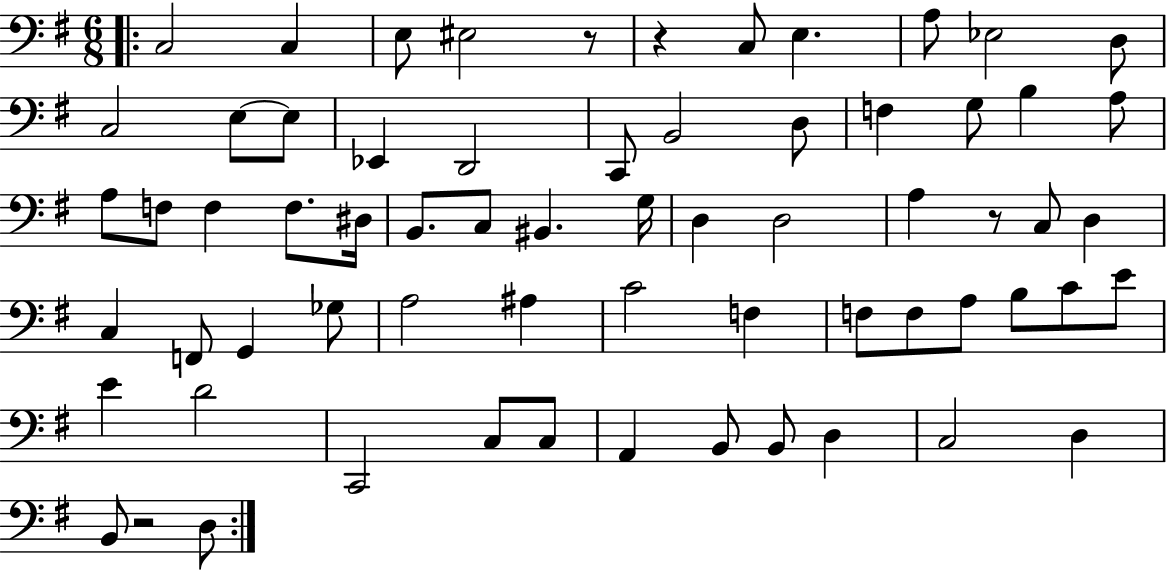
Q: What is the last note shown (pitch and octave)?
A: D3